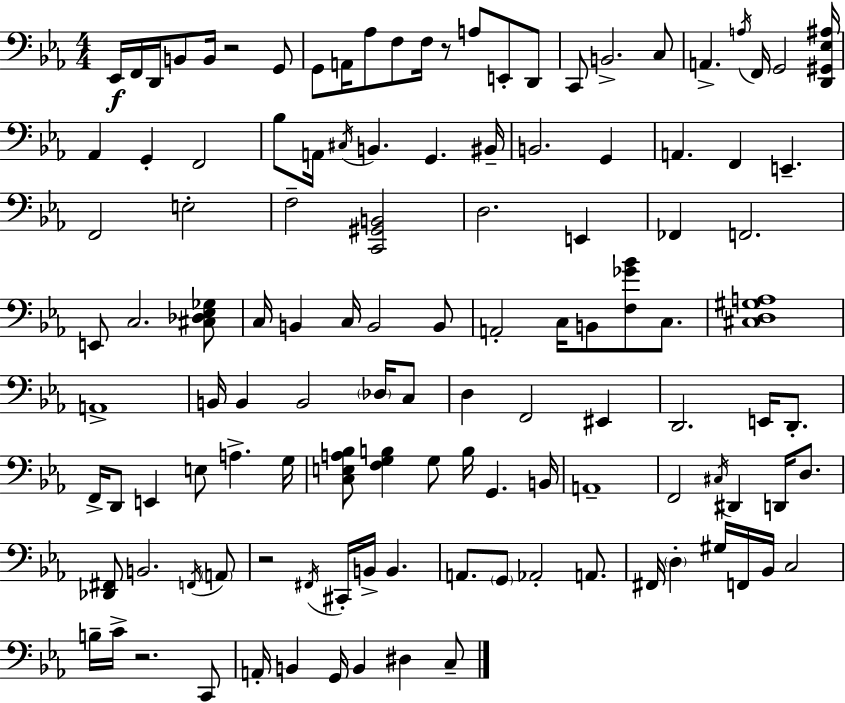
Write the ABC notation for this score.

X:1
T:
M:4/4
L:1/8
K:Eb clef=bass
!f!E,,/2 F,,/2 D,,/2 =B,, =B,,/2 z4 G,, | G,, =A,,/2 _A, F, F,/2 z =A, .=E,, D,, | C,, !accent!=B,,6 C, | !accent!=A,,3 {/=A,/2} F,,/2 G,,4 [D,,^G,,E,^A,]/2 |
A,,2 .G,,2 F,,4 | B, =A,,/2 {/^C,/2} =B,,3 G,,3 !tenuto!^B,,/2 | =B,,6 G,,2 | =A,,3 F,,2 !tenuto!=E,,3 |
F,,4 .=E,4 | !tenuto!F,4 [C,,^G,,=B,,]4 | D,6 =E,,2 | _F,,2 =F,,6 |
=E,, C,6 [^C,_D,_E,_G,] | C,/2 =B,,2 C,/2 =B,,4 =B,, | .=A,,4 C,/2 =B,, [F,_G_B] C,3/2 | [^C,D,^G,=A,]8 |
!accent!=A,,8 | =B,,/2 =B,,2 =B,,4 _D,/2 C, | D,2 F,,4 ^E,,2 | D,,6 =E,,/2 .D,,3/2 |
!accent!F,,/2 D,, =E,,2 =E, !accent!=A,3 G,/2 | [C,=E,=A,B,] [F,G,=B,]2 G, =B,/2 G,,3 =B,,/2 | !tenuto!=A,,8 | F,,4 {/^C,/2} ^D,,2 =D,,/2 =D,3/2 |
[_D,,^F,,] =B,,6 {/=F,,/2} =A,, | z4 {/^F,,/2} .^C,,/2 !accent!=B,,/2 =B,,3 | =A,,3/2 G,, ._A,,4 =A,,3/2 | ^F,,/2 .D,2 ^G,/2 =F,,/2 B,,/2 C,4 |
!tenuto!=B,/2 !accent!C/2 z6 C,, | .=A,,/2 =B,,2 G,,/2 =B,,2 ^D,2 !tenuto!C, |]